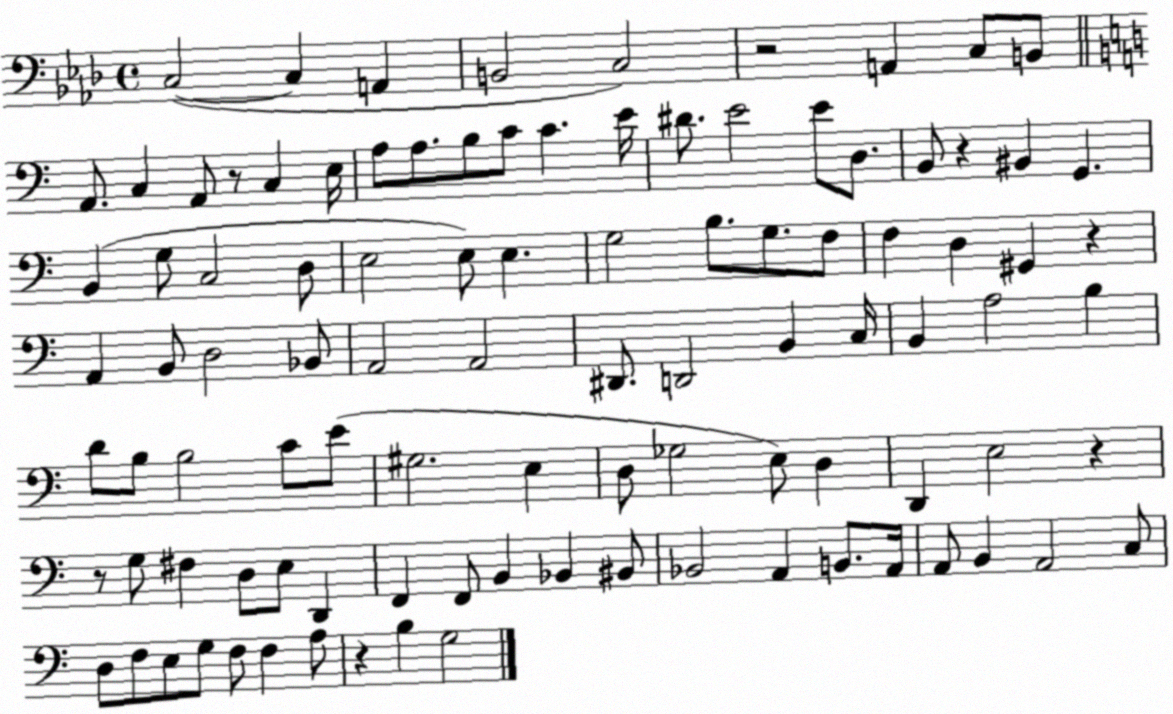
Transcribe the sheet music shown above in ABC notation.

X:1
T:
M:C
L:1/8
K:Ab clef=bass
(C,4- C,2 =A,,2 | =B,,4 C,4) | z4 =A,,2 C, =B,, ||
K:Am clef=bass
A,,3/2 C,2 A,, z C,2 E,/2 | A, A,3/2 B, C C3 E/2 | ^D3/2 E4 E =D,3/2 | B,, z2 ^B,,2 G,,3 |
(B,,2 G, C,4 D, | E,4 E,) E,3 | G,4 B,3/2 G,3/2 F, | F,2 D,2 ^G,,2 z2 |
A,,2 B,, D,4 _B,, | A,,4 A,,4 | ^D,,3/2 =D,,4 B,,2 C,/2 | B,,2 A,4 B,2 |
D B, B,4 C (E | ^G,6 E,2 | D, _G,4 E,) D,2 | D,,2 E,4 z2 |
z G, ^F,2 D, E, D,,2 | F,,2 F,, B,,2 _B,,2 ^B,, | _B,,4 A,,2 =B,,3/2 A,,/2 | A,, B,,2 A,,4 C, |
D, F, E, G, F, F,2 A, | z2 B,2 G,4 |]